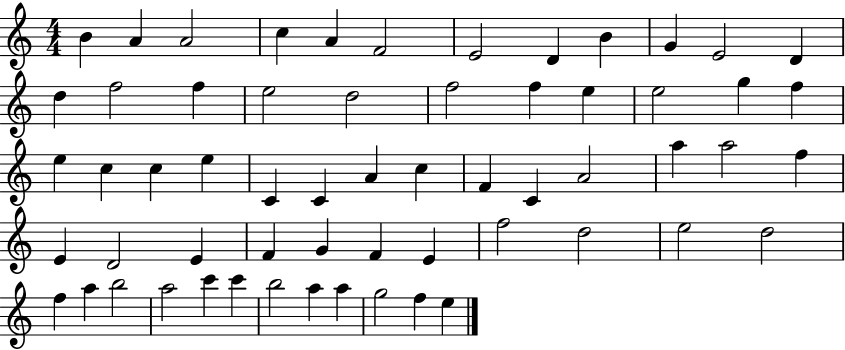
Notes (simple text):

B4/q A4/q A4/h C5/q A4/q F4/h E4/h D4/q B4/q G4/q E4/h D4/q D5/q F5/h F5/q E5/h D5/h F5/h F5/q E5/q E5/h G5/q F5/q E5/q C5/q C5/q E5/q C4/q C4/q A4/q C5/q F4/q C4/q A4/h A5/q A5/h F5/q E4/q D4/h E4/q F4/q G4/q F4/q E4/q F5/h D5/h E5/h D5/h F5/q A5/q B5/h A5/h C6/q C6/q B5/h A5/q A5/q G5/h F5/q E5/q